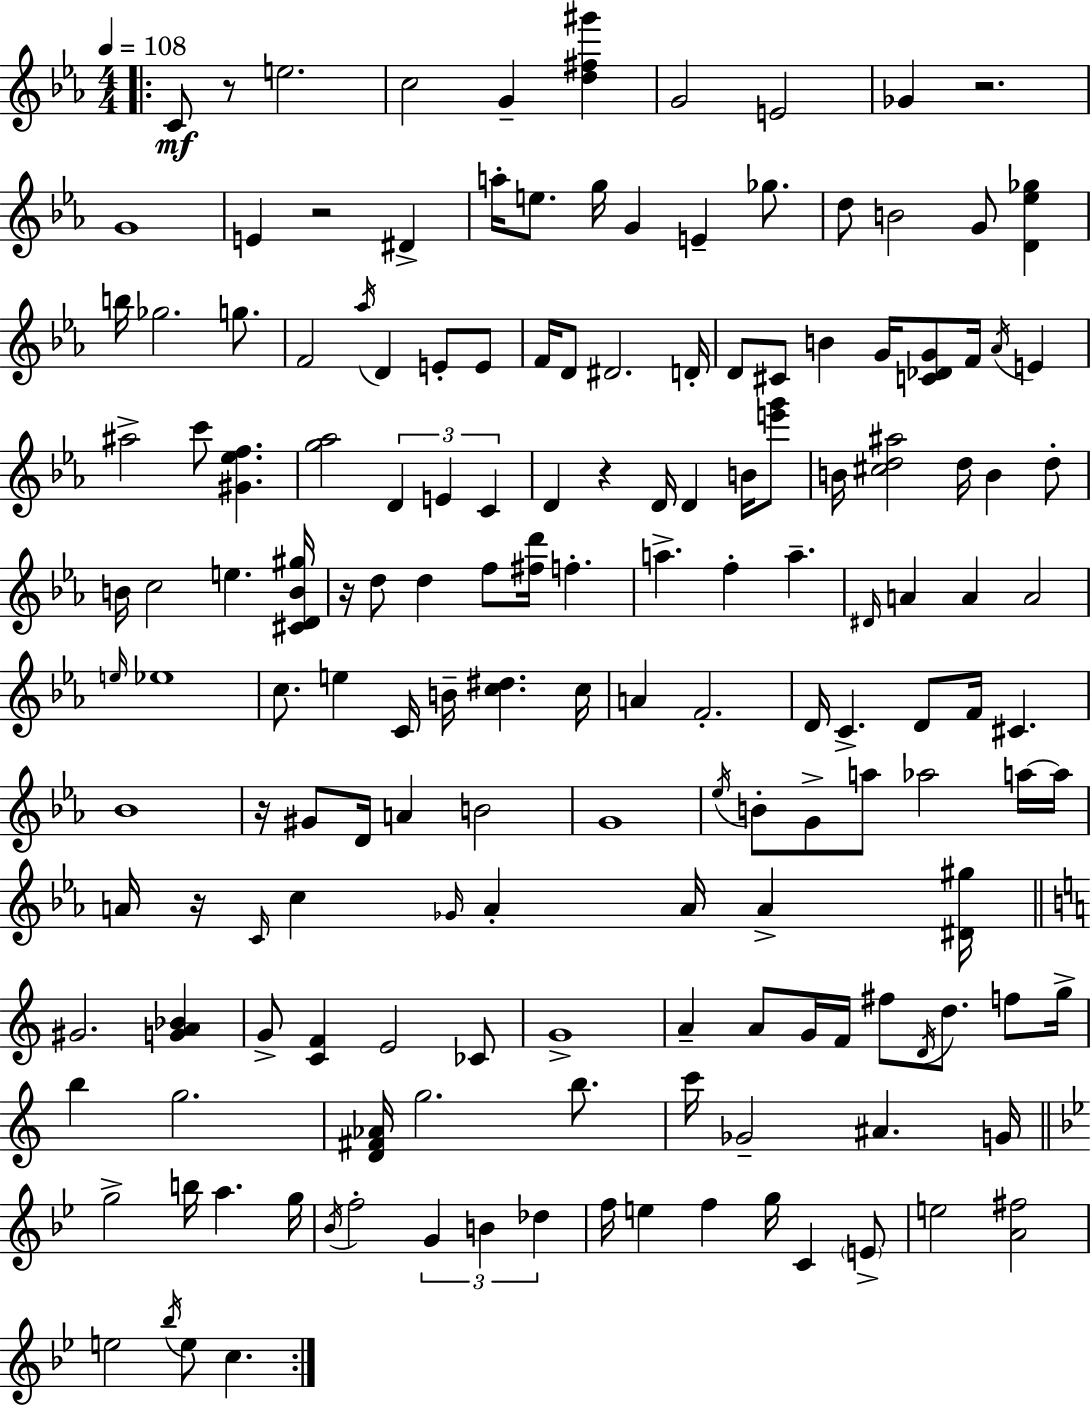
{
  \clef treble
  \numericTimeSignature
  \time 4/4
  \key ees \major
  \tempo 4 = 108
  \repeat volta 2 { \bar ".|:" c'8\mf r8 e''2. | c''2 g'4-- <d'' fis'' gis'''>4 | g'2 e'2 | ges'4 r2. | \break g'1 | e'4 r2 dis'4-> | a''16-. e''8. g''16 g'4 e'4-- ges''8. | d''8 b'2 g'8 <d' ees'' ges''>4 | \break b''16 ges''2. g''8. | f'2 \acciaccatura { aes''16 } d'4 e'8-. e'8 | f'16 d'8 dis'2. d'16-. | d'8 cis'8 b'4 g'16 <c' des' g'>8 f'16 \acciaccatura { aes'16 } e'4 | \break ais''2-> c'''8 <gis' ees'' f''>4. | <g'' aes''>2 \tuplet 3/2 { d'4 e'4 c'4 } | d'4 r4 d'16 d'4 b'16 <e''' g'''>8 | b'16 <cis'' d'' ais''>2 d''16 b'4 d''8-. | \break b'16 c''2 e''4. <cis' d' b' gis''>16 | r16 d''8 d''4 f''8 <fis'' d'''>16 f''4.-. | a''4.-> f''4-. a''4.-- | \grace { dis'16 } a'4 a'4 a'2 | \break \grace { e''16 } ees''1 | c''8. e''4 c'16 b'16-- <c'' dis''>4. c''16 | a'4 f'2.-. | d'16 c'4.-> d'8 f'16 cis'4. | \break bes'1 | r16 gis'8 d'16 a'4 b'2 | g'1 | \acciaccatura { ees''16 } b'8-. g'8-> a''8 aes''2 a''16~ a''16 | \break a'16 r16 \grace { c'16 } c''4 \grace { ges'16 } a'4-. a'16 a'4-> <dis' gis''>16 | \bar "||" \break \key c \major gis'2. <g' a' bes'>4 | g'8-> <c' f'>4 e'2 ces'8 | g'1-> | a'4-- a'8 g'16 f'16 fis''8 \acciaccatura { d'16 } d''8. f''8 g''16-> | \break b''4 g''2. | <d' fis' aes'>16 g''2. b''8. | c'''16 ges'2-- ais'4. g'16 | \bar "||" \break \key g \minor g''2-> b''16 a''4. g''16 | \acciaccatura { bes'16 } f''2-. \tuplet 3/2 { g'4 b'4 des''4 } | f''16 e''4 f''4 g''16 c'4 \parenthesize e'8-> | e''2 <a' fis''>2 | \break e''2 \acciaccatura { bes''16 } e''8 c''4. | }
}